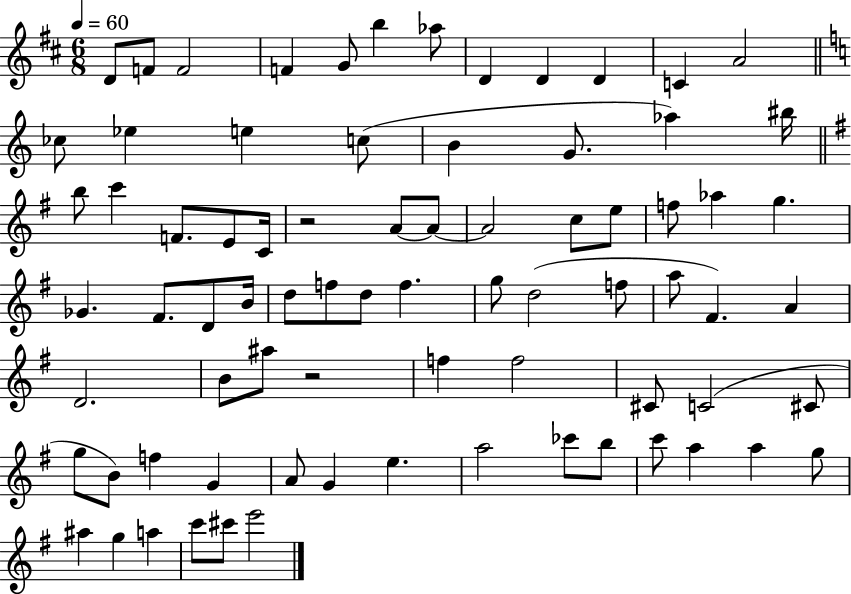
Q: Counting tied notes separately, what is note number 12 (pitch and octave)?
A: A4